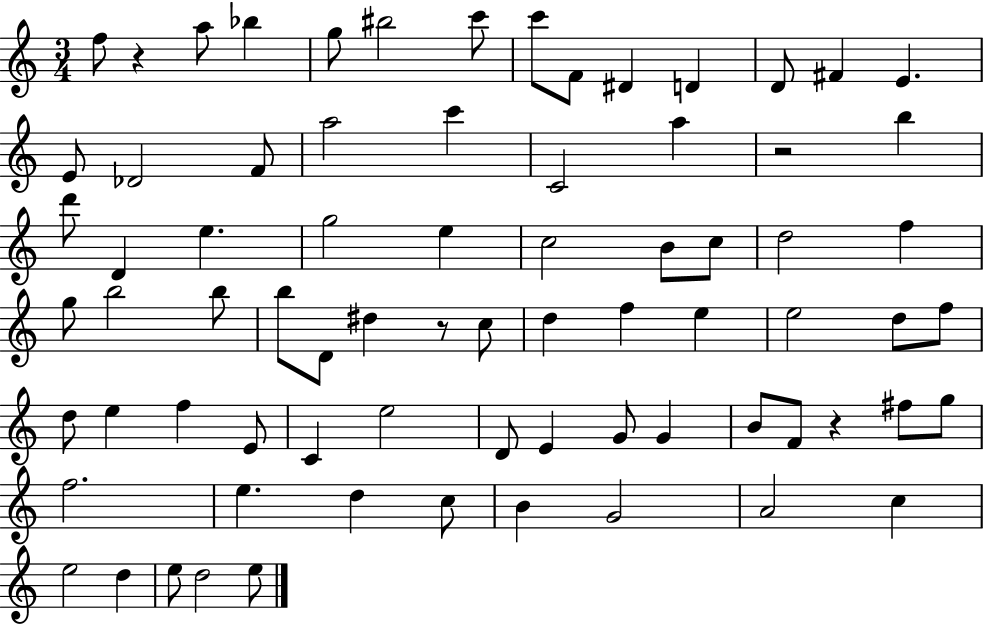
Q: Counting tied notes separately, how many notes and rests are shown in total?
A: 75